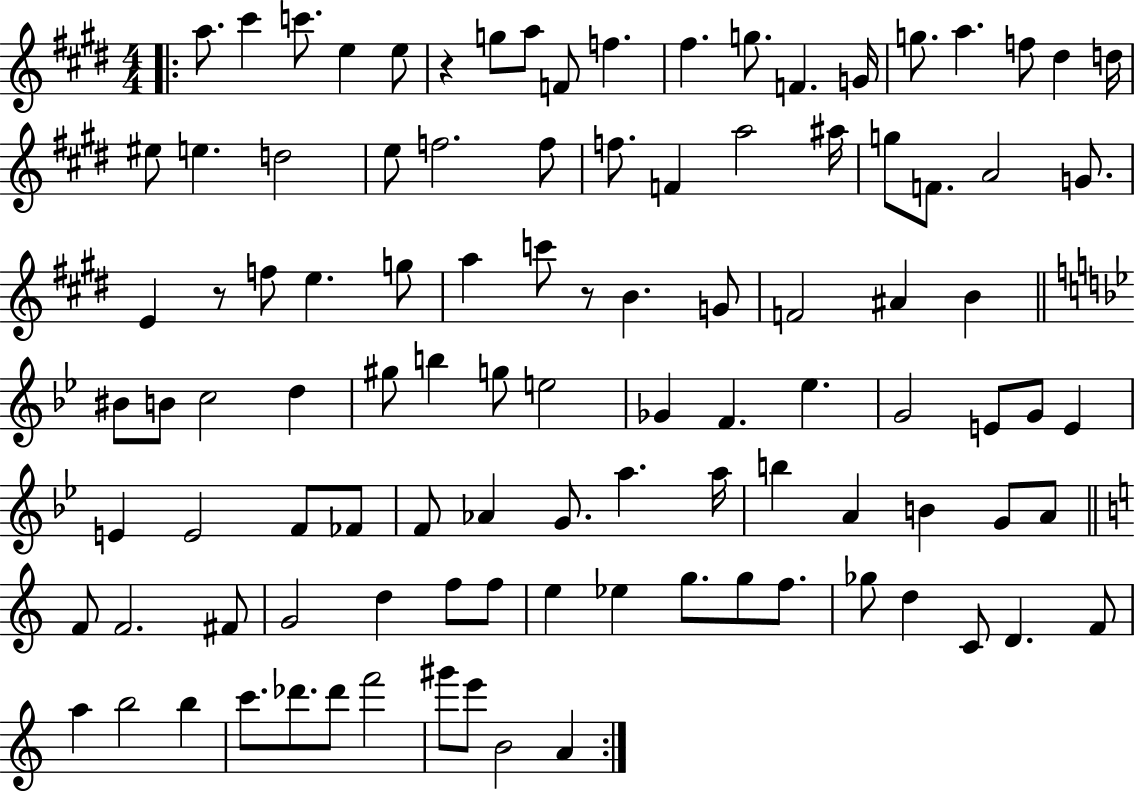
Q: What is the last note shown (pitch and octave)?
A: A4